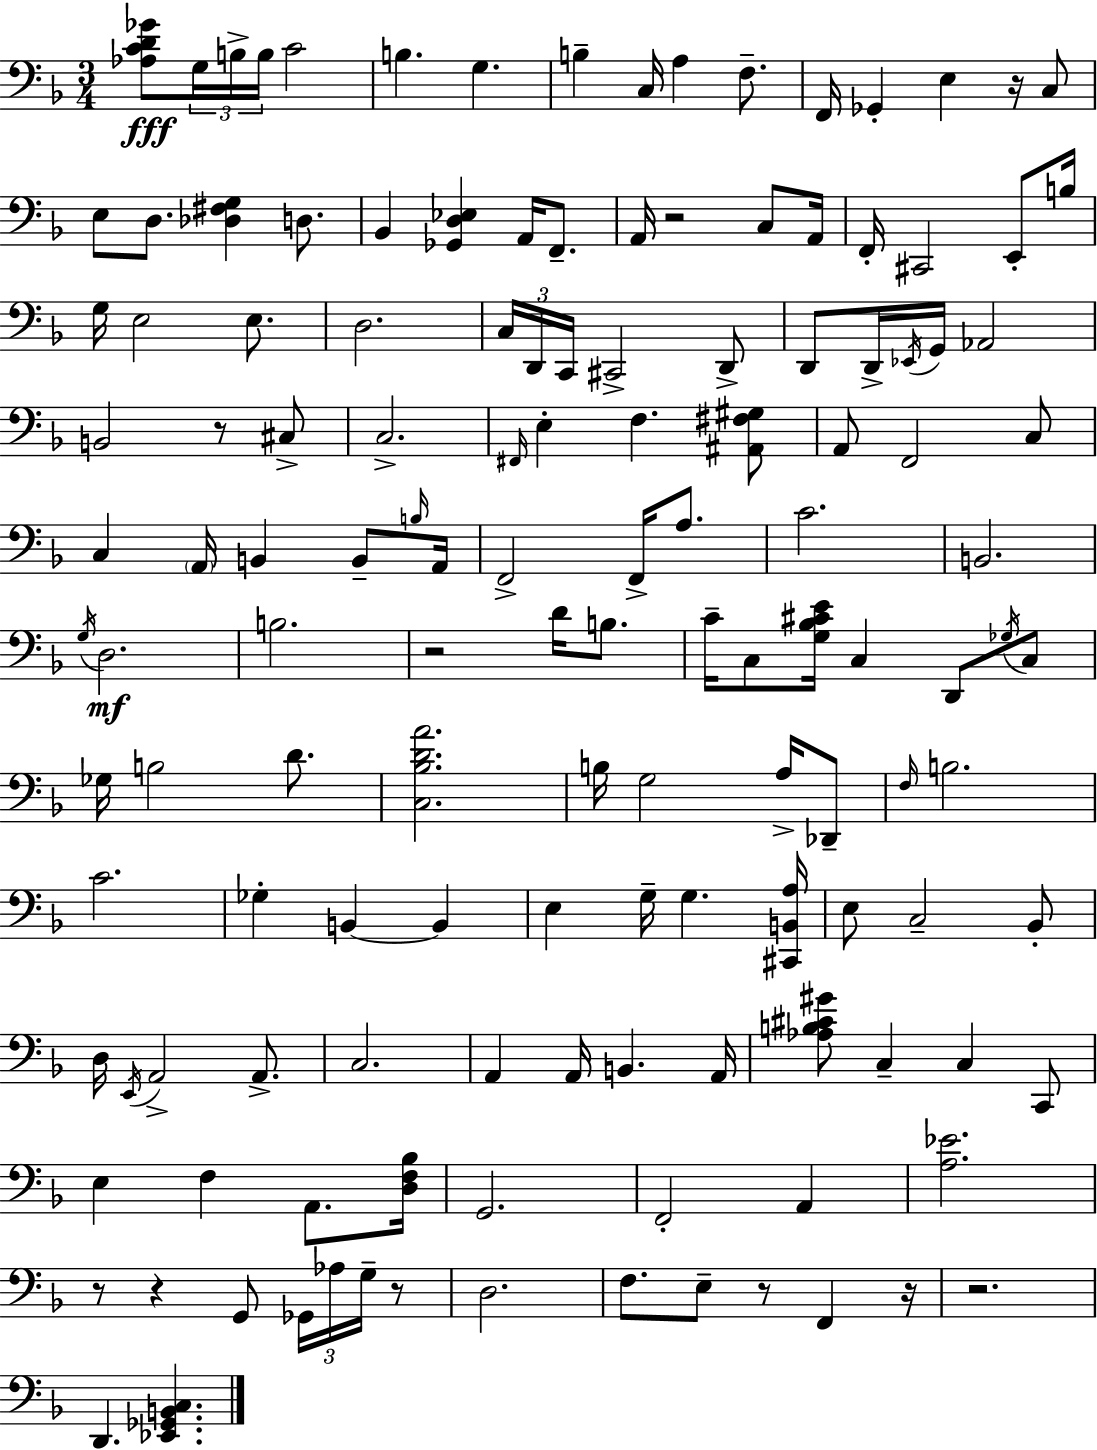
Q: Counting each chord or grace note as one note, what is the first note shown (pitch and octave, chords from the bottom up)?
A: [Ab3,C4,D4,Gb4]